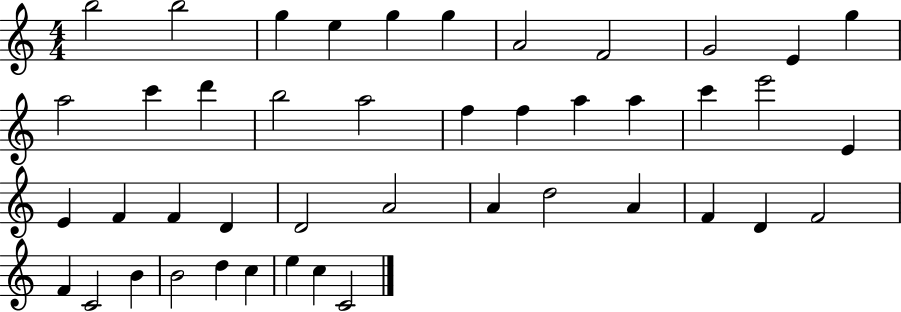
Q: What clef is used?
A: treble